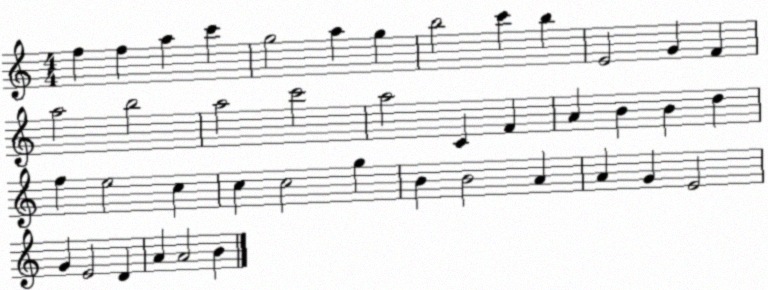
X:1
T:
M:4/4
L:1/8
K:C
f2 f2 a2 c'2 | g4 a2 g2 | b4 c'2 b2 | E4 G2 F2 |
a4 b4 | a4 c'4 | a4 C2 F2 | A2 B2 B2 d2 |
f2 e4 c2 | c2 c4 g2 | B2 B4 A2 | A2 G2 E4 |
G2 E4 D2 | A2 A4 B2 |]